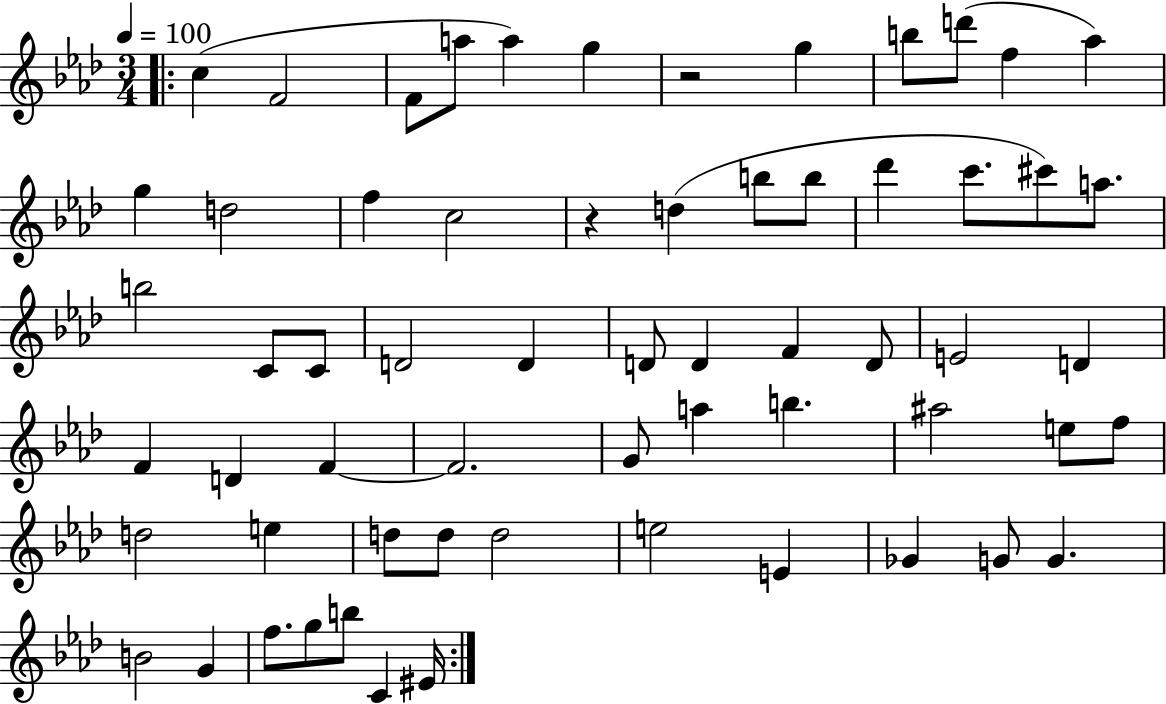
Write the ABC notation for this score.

X:1
T:
M:3/4
L:1/8
Q:1/4=100
K:Ab
|: (c2 F4 | F =a =a2) g2 | z4 g2 | =b (=d' f2 a2) |
g2 =d4 | f2 c4 | z2 (=d2 =b =b | d'2 c'3/2 ^c') =a3/2 |
=b4 C C | =D4 =D2 | =D =D2 F2 =D | =E4 =D2 |
F2 =D2 F2- | F6 | G =a2 =b3 | ^a4 =e f |
=d4 =e2 | =d =d =d4 | =e4 =E2 | _G2 =G =G3 |
=B4 G2 | f3/2 g =b C2 ^E/2 :|